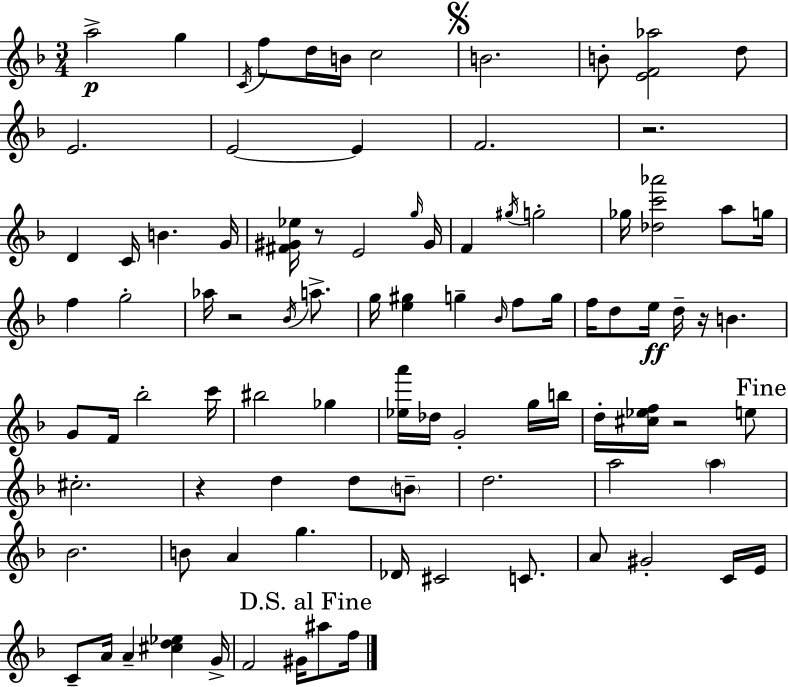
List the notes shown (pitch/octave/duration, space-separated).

A5/h G5/q {C4/s} F5/e D5/s B4/s C5/h B4/h. B4/e [E4,F4,Ab5]/h D5/e E4/h. E4/h E4/q F4/h. R/h. D4/q C4/s B4/q. G4/s [F#4,G#4,Eb5]/s R/e E4/h {G5/s} G#4/s F4/q {G#5/s} G5/h Gb5/s [Db5,C6,Ab6]/h A5/e G5/s F5/q G5/h Ab5/s R/h {Bb4/s} A5/e. G5/s [E5,G#5]/q G5/q {Bb4/s} F5/e G5/s F5/s D5/e E5/s D5/s R/s B4/q. G4/e F4/s Bb5/h C6/s B#5/h Gb5/q [Eb5,A6]/s Db5/s G4/h G5/s B5/s D5/s [C#5,Eb5,F5]/s R/h E5/e C#5/h. R/q D5/q D5/e B4/e D5/h. A5/h A5/q Bb4/h. B4/e A4/q G5/q. Db4/s C#4/h C4/e. A4/e G#4/h C4/s E4/s C4/e A4/s A4/q [C#5,D5,Eb5]/q G4/s F4/h G#4/s A#5/e F5/s